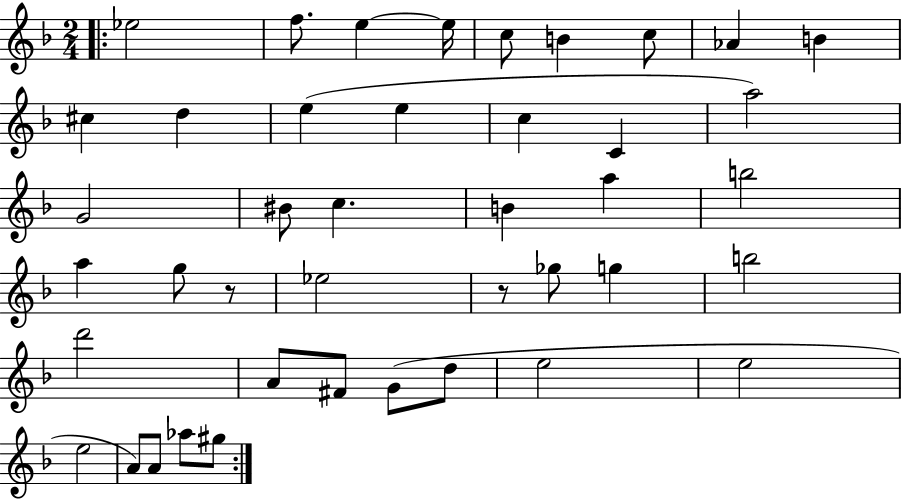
{
  \clef treble
  \numericTimeSignature
  \time 2/4
  \key f \major
  \repeat volta 2 { \bar ".|:" ees''2 | f''8. e''4~ e''16 | c''8 b'4 c''8 | aes'4 b'4 | \break cis''4 d''4 | e''4( e''4 | c''4 c'4 | a''2) | \break g'2 | bis'8 c''4. | b'4 a''4 | b''2 | \break a''4 g''8 r8 | ees''2 | r8 ges''8 g''4 | b''2 | \break d'''2 | a'8 fis'8 g'8( d''8 | e''2 | e''2 | \break e''2 | a'8) a'8 aes''8 gis''8 | }
}